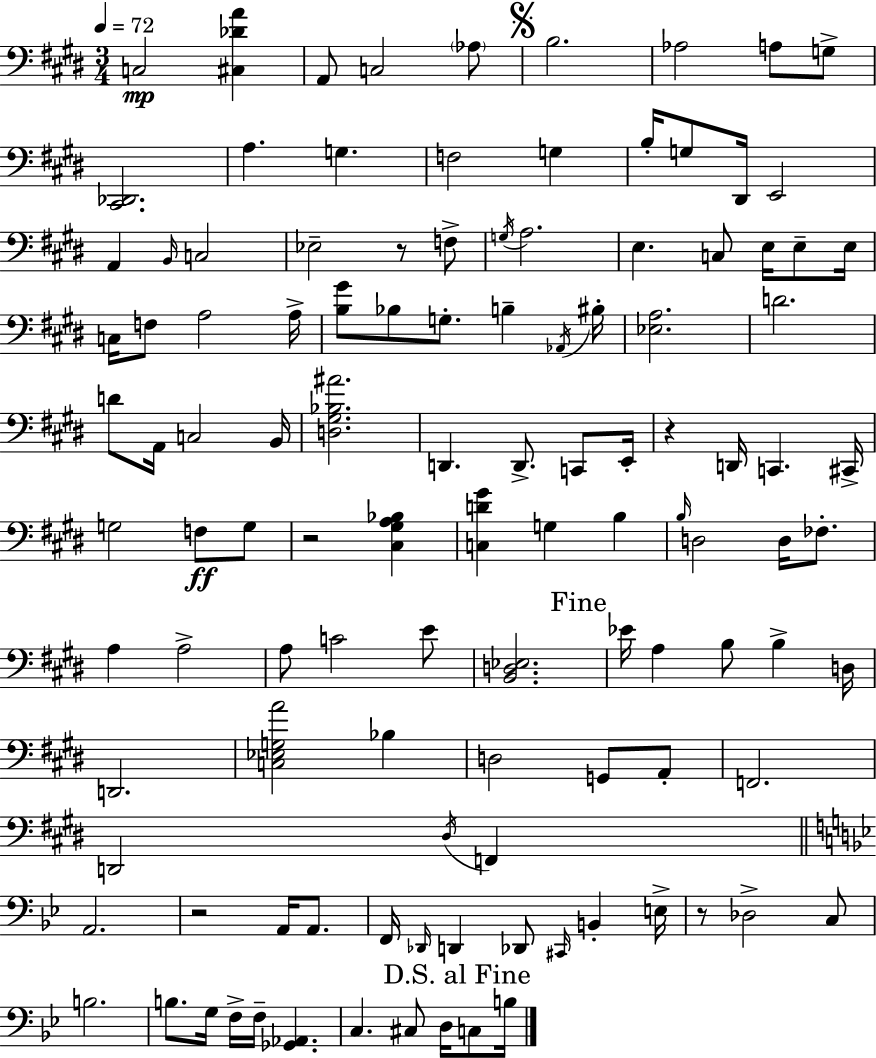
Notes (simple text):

C3/h [C#3,Db4,A4]/q A2/e C3/h Ab3/e B3/h. Ab3/h A3/e G3/e [C#2,Db2]/h. A3/q. G3/q. F3/h G3/q B3/s G3/e D#2/s E2/h A2/q {B2/s} C3/h Eb3/h R/e F3/e {G3/s} A3/h. E3/q. C3/e E3/s E3/e E3/s C3/s F3/e A3/h A3/s [B3,G#4]/e Bb3/e G3/e. B3/q {Ab2/s} B#3/s [Eb3,A3]/h. D4/h. D4/e A2/s C3/h B2/s [D3,G#3,Bb3,A#4]/h. D2/q. D2/e. C2/e E2/s R/q D2/s C2/q. C#2/s G3/h F3/e G3/e R/h [C#3,G#3,A3,Bb3]/q [C3,D4,G#4]/q G3/q B3/q {B3/s} D3/h D3/s Fb3/e. A3/q A3/h A3/e C4/h E4/e [B2,D3,Eb3]/h. Eb4/s A3/q B3/e B3/q D3/s D2/h. [C3,Eb3,G3,A4]/h Bb3/q D3/h G2/e A2/e F2/h. D2/h {D#3/s} F2/q A2/h. R/h A2/s A2/e. F2/s {Db2/s} D2/q Db2/e {C#2/s} B2/q E3/s R/e Db3/h C3/e B3/h. B3/e. G3/s F3/s F3/s [Gb2,Ab2]/q. C3/q. C#3/e D3/s C3/e B3/s